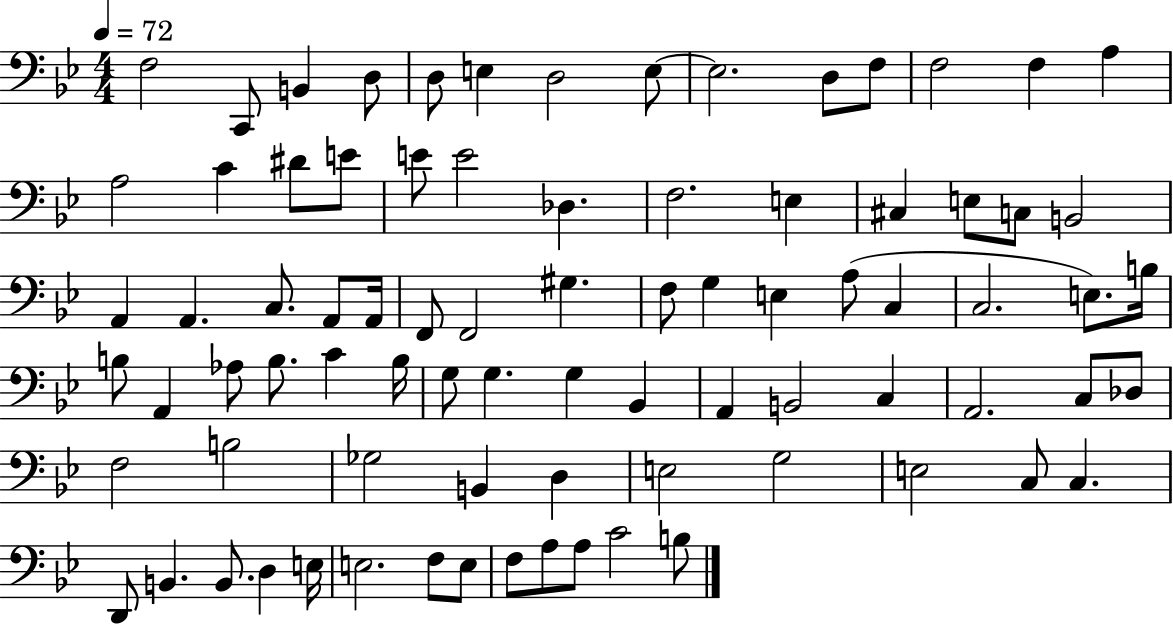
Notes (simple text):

F3/h C2/e B2/q D3/e D3/e E3/q D3/h E3/e E3/h. D3/e F3/e F3/h F3/q A3/q A3/h C4/q D#4/e E4/e E4/e E4/h Db3/q. F3/h. E3/q C#3/q E3/e C3/e B2/h A2/q A2/q. C3/e. A2/e A2/s F2/e F2/h G#3/q. F3/e G3/q E3/q A3/e C3/q C3/h. E3/e. B3/s B3/e A2/q Ab3/e B3/e. C4/q B3/s G3/e G3/q. G3/q Bb2/q A2/q B2/h C3/q A2/h. C3/e Db3/e F3/h B3/h Gb3/h B2/q D3/q E3/h G3/h E3/h C3/e C3/q. D2/e B2/q. B2/e. D3/q E3/s E3/h. F3/e E3/e F3/e A3/e A3/e C4/h B3/e